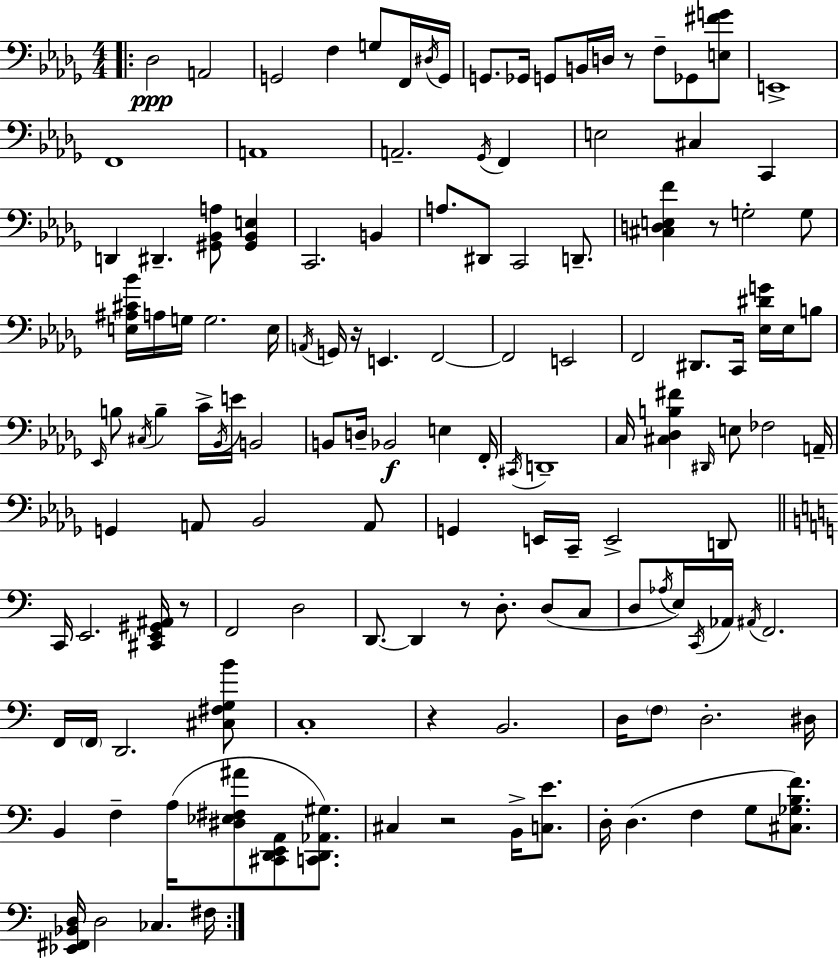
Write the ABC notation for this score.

X:1
T:
M:4/4
L:1/8
K:Bbm clef=bass
|: !ppp!D,4 =A,,4 | =G,,4 F,2 =G, F,,/2 {/^D,/2} =G,,/2 | =G,,3/2 _G,,/2 =G,, =B,,/2 =D,/2 z !tenuto!F, _G,, [=E,^F=G] | !accent!=E,,8 |
F,,8 | =A,,8 | !tenuto!=A,,6 {/G,,/2} F,,2 | =E,4 ^C,2 =C,,2 |
=D,,2 !tenuto!^D,,3 [^G,,B,,=A,] [^G,,B,,=E,]2 | C,,6 =B,,2 | =A,3/2 ^D,, C,,4 !tenuto!=D,,3/2 | [^C,=D,=E,F]2 z .=G,4 =G, |
[=E,^A,^CB]/2 =A,/2 =G,/2 =G,6 =E,/2 | {/=A,,/2} =G,,/2 z/2 =E,,3 F,,4- | F,,4 =E,,4 | F,,4 ^D,,3/2 C,,/2 [E,^D=G]/2 E,/2 =B, |
{E,,/2} =B, {/^C,/2} !tenuto!=B,2 !accent!=C/2 {/_B,,/2} =E/2 =B,,4 | =B,, !tenuto!=D,/2 !f!_B,,4 =E,2 .F,,/2 | {/^C,,/2} !tenuto!=D,,8 | C,/2 [^C,D,=B,^F]2 {^D,,/2} =E, _F,4 !tenuto!=A,,/2 |
=G,,2 =A,, B,,4 =A,, | =G,,2 =E,,/2 !tenuto!C,,/2 !accent!=E,,4 =D,, ||
K:Am clef=bass
C,,/2 E,,6 [^C,,E,,^G,,^A,,]/2 z | F,,4 D,4 | D,,3/2- D,,2 z .D,3/2 (D, C, | D, {/_A,/2} E,/2) {/C,,/2} _A,,/2 {/^A,,/2} F,,6 |
F,,/2 F,,/2 D,,6 [^C,^F,G,B] | .C,8 | z2 B,,6 | D,/2 F, .D,6 ^D,/2 |
B,,2 !tenuto!F,2 (A,/2 [^D,_E,^F,^A] [^C,,=D,,=E,,=A,,] [=C,,=D,,_A,,^G,]3/2) | ^C,2 z4 !accent!B,,/2 [=C,E]3/2 | .D,/2 (D,3 F,2 G, [^C,_G,B,F]3/2) | [_E,,^F,,_B,,D,]/2 D,4 _C,3 ^F,/2 :|